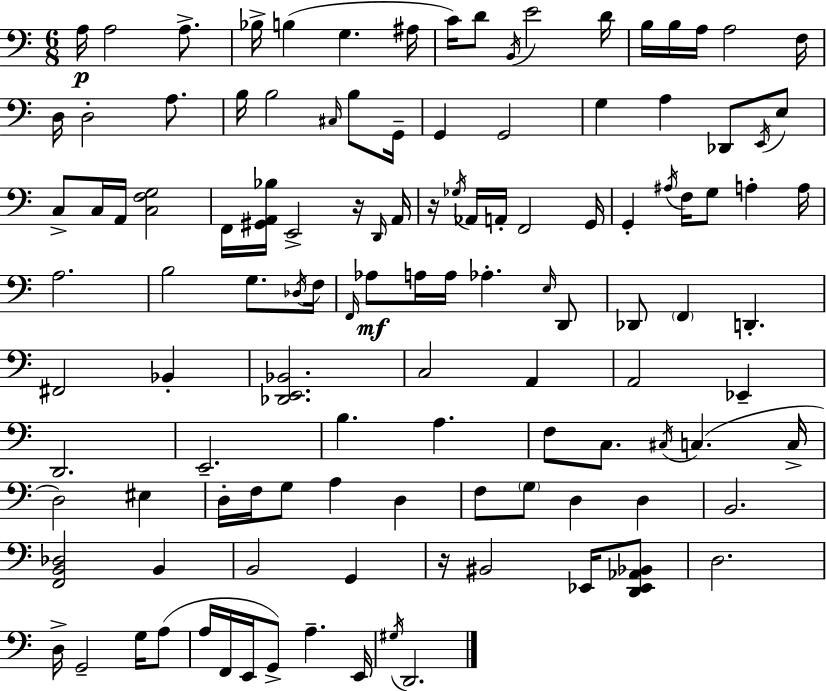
X:1
T:
M:6/8
L:1/8
K:C clef=bass
!p!A,/2 A,4 !accent!A,3/2 | !accent!_B,/2 (=B,2 G,3 ^A,/2 | C/2) D {/B,,/2} E4 D/2 | B,/2 B,/2 A,/2 A,4 F,/2 |
D,/2 .D,4 A,3/2 | B,/2 B,4 {^C,/2} B, !tenuto!G,,/2 | G,,2 G,,4 | G,2 A,2 _D,, {/E,,/2} E, |
!accent!C, C,/2 A,,/2 [C,F,G,]4 | F,,/2 [^G,,A,,_B,]/2 !accent!E,,4 z/2 {D,,/2} A,,/2 | z/2 {/_G,/2} _A,,/2 .=A,,/2 F,,4 =G,,/2 | .G,,2 {/^A,/2} F,/2 G, .=A,2 =A,/2 |
A,6 | B,4 G,3/2 {/_D,/2} F,/2 | {F,,/2} !mf!_A, =A,/2 =A,/2 ._A,3 {E,/2} D,, | _D,, F,,2 .=D,,3 |
^F,,4 ._B,,2 | [_D,,E,,_B,,]6 | C,4 A,,2 | A,,4 !tenuto!_E,,2 |
D,,6 | !tenuto!E,,6 | B,3 A,3 | F, C,3/2 {/^C,/2} (=C,3 !accent!=C,/2 |
D,4) ^E,2 | .D,/2 F,/2 G, A,2 D,2 | F, G, D,2 D,2 | B,,6 |
[F,,B,,_D,]4 B,,2 | B,,4 G,,2 | z/2 ^B,,4 _E,,/2 [D,,_E,,_A,,_B,,] | D,6 |
!accent!D,/2 !tenuto!G,,4 G,/2 (A, | A,/2 F,,/2 E,,/2 !accent!G,,) !tenuto!A,3 E,,/2 | {/^G,/2} D,,6 |]